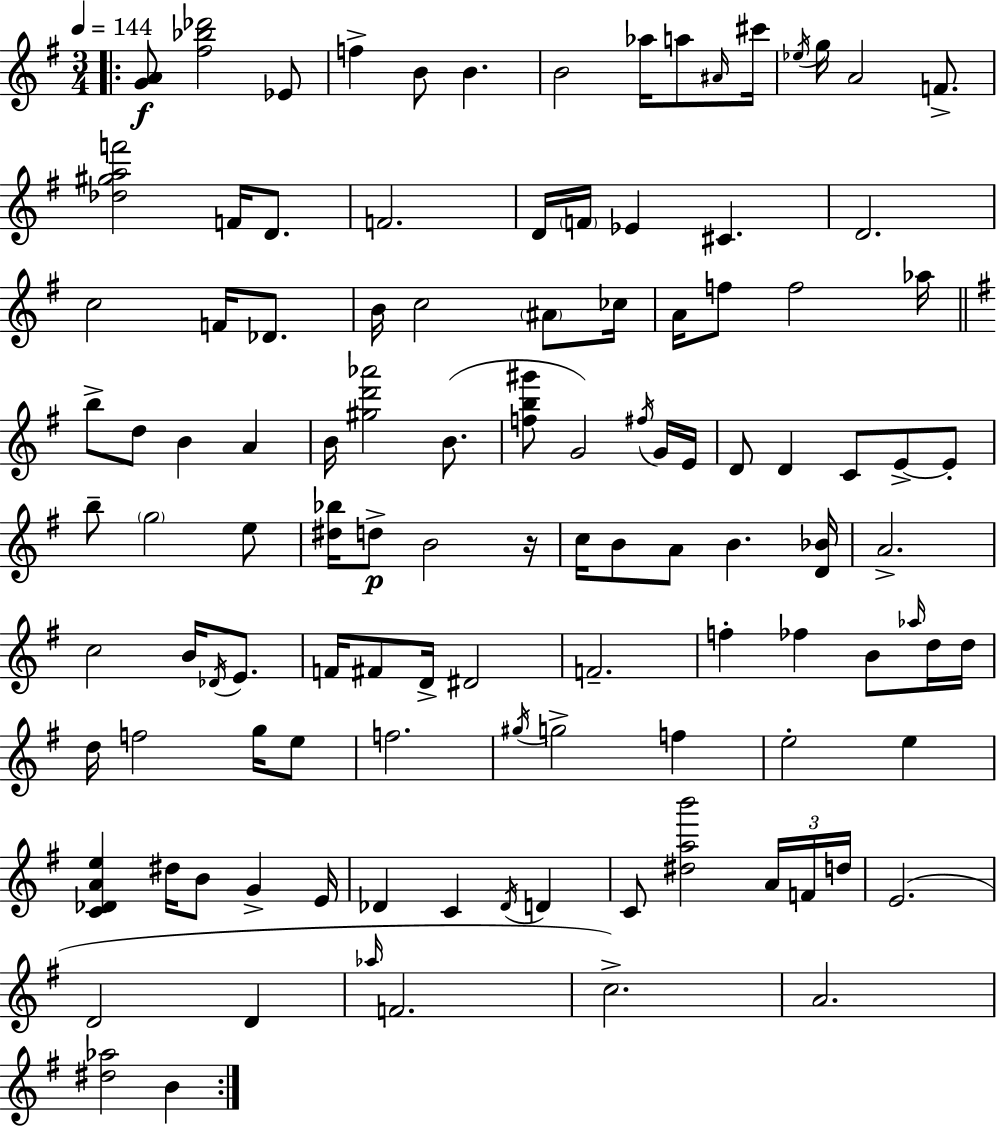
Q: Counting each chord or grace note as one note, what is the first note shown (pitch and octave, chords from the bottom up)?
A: [G4,A4]